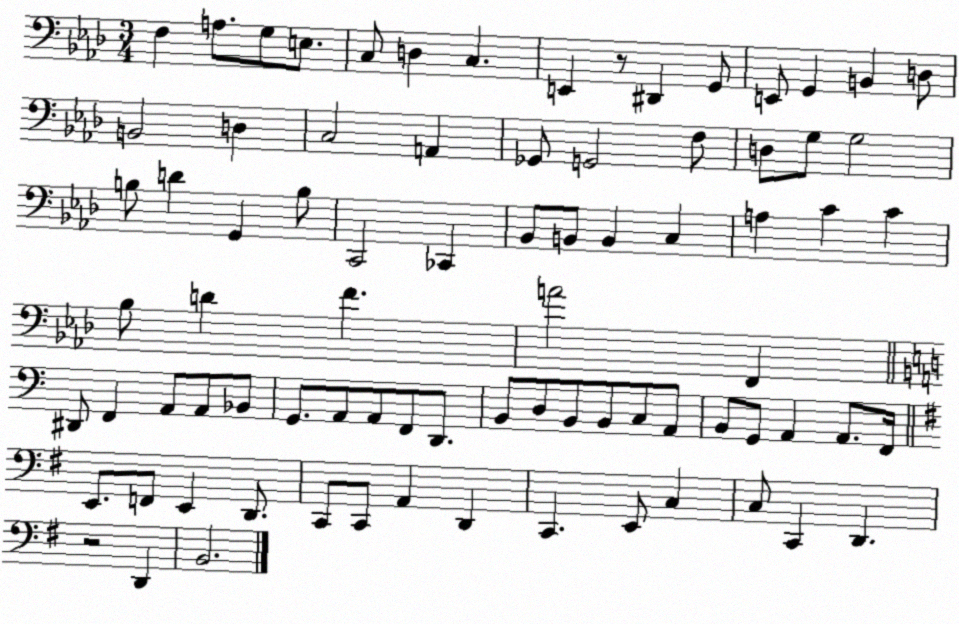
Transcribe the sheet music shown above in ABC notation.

X:1
T:
M:3/4
L:1/8
K:Ab clef=bass
F,2 =A,3/2 G, =E,3/2 | C, =D,2 C,3 | =E,,2 z ^D,,2 G,, | =E,, G,,2 =B,,2 =D, |
=B,,4 =D,2 | C,4 =A,,2 | _G,, =G,,4 F, | =D, G, G,4 |
=B, =D2 G,,2 =B, | C,,4 _C,,2 | B,, =B,, =B,,2 C,2 | =A,2 C2 C2 |
B, =D2 F3 | =A4 F,,2 ||
K:C clef=bass
^D,, F,,2 A,, A,, _B,, | G,,3/2 A,, A,, F,, D,,3/2 | B,, D, B,, B,, C, A,, | B,, G,, A,,2 A,,3/2 F,,/2 ||
K:G clef=bass
E,,3/2 =F,, E,,2 D,,3/2 | C,, C,, A,,2 D,,2 | C,,3 E,, C,2 | C, C,,2 D,,3 |
z4 D,,2 | B,,6 |]